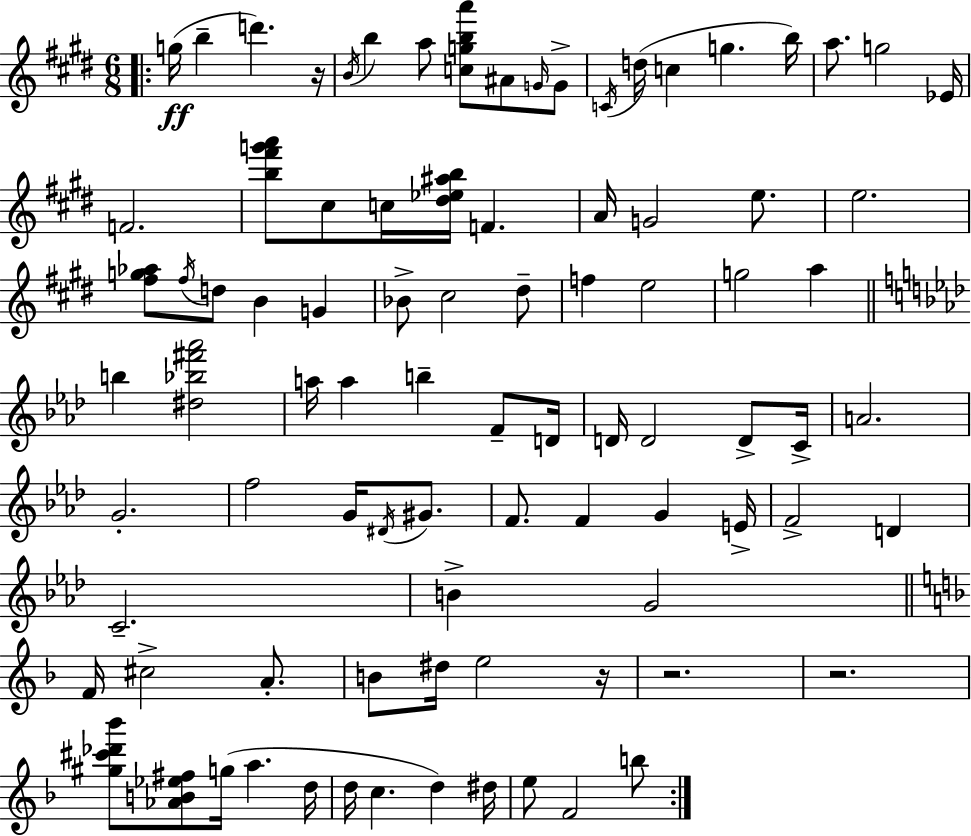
G5/s B5/q D6/q. R/s {B4/s} B5/q A5/e [C5,G5,B5,A6]/e A#4/e {G4/s} G4/e {C4/s} D5/s C5/q G5/q. B5/s A5/e. G5/h Eb4/s F4/h. [B5,F#6,G6,A6]/e C#5/e C5/s [D#5,Eb5,A#5,B5]/s F4/q. A4/s G4/h E5/e. E5/h. [F#5,G5,Ab5]/e {F#5/s} D5/e B4/q G4/q Bb4/e C#5/h D#5/e F5/q E5/h G5/h A5/q B5/q [D#5,Bb5,F#6,Ab6]/h A5/s A5/q B5/q F4/e D4/s D4/s D4/h D4/e C4/s A4/h. G4/h. F5/h G4/s {D#4/s} G#4/e. F4/e. F4/q G4/q E4/s F4/h D4/q C4/h. B4/q G4/h F4/s C#5/h A4/e. B4/e D#5/s E5/h R/s R/h. R/h. [G#5,C#6,Db6,Bb6]/e [Ab4,B4,Eb5,F#5]/e G5/s A5/q. D5/s D5/s C5/q. D5/q D#5/s E5/e F4/h B5/e